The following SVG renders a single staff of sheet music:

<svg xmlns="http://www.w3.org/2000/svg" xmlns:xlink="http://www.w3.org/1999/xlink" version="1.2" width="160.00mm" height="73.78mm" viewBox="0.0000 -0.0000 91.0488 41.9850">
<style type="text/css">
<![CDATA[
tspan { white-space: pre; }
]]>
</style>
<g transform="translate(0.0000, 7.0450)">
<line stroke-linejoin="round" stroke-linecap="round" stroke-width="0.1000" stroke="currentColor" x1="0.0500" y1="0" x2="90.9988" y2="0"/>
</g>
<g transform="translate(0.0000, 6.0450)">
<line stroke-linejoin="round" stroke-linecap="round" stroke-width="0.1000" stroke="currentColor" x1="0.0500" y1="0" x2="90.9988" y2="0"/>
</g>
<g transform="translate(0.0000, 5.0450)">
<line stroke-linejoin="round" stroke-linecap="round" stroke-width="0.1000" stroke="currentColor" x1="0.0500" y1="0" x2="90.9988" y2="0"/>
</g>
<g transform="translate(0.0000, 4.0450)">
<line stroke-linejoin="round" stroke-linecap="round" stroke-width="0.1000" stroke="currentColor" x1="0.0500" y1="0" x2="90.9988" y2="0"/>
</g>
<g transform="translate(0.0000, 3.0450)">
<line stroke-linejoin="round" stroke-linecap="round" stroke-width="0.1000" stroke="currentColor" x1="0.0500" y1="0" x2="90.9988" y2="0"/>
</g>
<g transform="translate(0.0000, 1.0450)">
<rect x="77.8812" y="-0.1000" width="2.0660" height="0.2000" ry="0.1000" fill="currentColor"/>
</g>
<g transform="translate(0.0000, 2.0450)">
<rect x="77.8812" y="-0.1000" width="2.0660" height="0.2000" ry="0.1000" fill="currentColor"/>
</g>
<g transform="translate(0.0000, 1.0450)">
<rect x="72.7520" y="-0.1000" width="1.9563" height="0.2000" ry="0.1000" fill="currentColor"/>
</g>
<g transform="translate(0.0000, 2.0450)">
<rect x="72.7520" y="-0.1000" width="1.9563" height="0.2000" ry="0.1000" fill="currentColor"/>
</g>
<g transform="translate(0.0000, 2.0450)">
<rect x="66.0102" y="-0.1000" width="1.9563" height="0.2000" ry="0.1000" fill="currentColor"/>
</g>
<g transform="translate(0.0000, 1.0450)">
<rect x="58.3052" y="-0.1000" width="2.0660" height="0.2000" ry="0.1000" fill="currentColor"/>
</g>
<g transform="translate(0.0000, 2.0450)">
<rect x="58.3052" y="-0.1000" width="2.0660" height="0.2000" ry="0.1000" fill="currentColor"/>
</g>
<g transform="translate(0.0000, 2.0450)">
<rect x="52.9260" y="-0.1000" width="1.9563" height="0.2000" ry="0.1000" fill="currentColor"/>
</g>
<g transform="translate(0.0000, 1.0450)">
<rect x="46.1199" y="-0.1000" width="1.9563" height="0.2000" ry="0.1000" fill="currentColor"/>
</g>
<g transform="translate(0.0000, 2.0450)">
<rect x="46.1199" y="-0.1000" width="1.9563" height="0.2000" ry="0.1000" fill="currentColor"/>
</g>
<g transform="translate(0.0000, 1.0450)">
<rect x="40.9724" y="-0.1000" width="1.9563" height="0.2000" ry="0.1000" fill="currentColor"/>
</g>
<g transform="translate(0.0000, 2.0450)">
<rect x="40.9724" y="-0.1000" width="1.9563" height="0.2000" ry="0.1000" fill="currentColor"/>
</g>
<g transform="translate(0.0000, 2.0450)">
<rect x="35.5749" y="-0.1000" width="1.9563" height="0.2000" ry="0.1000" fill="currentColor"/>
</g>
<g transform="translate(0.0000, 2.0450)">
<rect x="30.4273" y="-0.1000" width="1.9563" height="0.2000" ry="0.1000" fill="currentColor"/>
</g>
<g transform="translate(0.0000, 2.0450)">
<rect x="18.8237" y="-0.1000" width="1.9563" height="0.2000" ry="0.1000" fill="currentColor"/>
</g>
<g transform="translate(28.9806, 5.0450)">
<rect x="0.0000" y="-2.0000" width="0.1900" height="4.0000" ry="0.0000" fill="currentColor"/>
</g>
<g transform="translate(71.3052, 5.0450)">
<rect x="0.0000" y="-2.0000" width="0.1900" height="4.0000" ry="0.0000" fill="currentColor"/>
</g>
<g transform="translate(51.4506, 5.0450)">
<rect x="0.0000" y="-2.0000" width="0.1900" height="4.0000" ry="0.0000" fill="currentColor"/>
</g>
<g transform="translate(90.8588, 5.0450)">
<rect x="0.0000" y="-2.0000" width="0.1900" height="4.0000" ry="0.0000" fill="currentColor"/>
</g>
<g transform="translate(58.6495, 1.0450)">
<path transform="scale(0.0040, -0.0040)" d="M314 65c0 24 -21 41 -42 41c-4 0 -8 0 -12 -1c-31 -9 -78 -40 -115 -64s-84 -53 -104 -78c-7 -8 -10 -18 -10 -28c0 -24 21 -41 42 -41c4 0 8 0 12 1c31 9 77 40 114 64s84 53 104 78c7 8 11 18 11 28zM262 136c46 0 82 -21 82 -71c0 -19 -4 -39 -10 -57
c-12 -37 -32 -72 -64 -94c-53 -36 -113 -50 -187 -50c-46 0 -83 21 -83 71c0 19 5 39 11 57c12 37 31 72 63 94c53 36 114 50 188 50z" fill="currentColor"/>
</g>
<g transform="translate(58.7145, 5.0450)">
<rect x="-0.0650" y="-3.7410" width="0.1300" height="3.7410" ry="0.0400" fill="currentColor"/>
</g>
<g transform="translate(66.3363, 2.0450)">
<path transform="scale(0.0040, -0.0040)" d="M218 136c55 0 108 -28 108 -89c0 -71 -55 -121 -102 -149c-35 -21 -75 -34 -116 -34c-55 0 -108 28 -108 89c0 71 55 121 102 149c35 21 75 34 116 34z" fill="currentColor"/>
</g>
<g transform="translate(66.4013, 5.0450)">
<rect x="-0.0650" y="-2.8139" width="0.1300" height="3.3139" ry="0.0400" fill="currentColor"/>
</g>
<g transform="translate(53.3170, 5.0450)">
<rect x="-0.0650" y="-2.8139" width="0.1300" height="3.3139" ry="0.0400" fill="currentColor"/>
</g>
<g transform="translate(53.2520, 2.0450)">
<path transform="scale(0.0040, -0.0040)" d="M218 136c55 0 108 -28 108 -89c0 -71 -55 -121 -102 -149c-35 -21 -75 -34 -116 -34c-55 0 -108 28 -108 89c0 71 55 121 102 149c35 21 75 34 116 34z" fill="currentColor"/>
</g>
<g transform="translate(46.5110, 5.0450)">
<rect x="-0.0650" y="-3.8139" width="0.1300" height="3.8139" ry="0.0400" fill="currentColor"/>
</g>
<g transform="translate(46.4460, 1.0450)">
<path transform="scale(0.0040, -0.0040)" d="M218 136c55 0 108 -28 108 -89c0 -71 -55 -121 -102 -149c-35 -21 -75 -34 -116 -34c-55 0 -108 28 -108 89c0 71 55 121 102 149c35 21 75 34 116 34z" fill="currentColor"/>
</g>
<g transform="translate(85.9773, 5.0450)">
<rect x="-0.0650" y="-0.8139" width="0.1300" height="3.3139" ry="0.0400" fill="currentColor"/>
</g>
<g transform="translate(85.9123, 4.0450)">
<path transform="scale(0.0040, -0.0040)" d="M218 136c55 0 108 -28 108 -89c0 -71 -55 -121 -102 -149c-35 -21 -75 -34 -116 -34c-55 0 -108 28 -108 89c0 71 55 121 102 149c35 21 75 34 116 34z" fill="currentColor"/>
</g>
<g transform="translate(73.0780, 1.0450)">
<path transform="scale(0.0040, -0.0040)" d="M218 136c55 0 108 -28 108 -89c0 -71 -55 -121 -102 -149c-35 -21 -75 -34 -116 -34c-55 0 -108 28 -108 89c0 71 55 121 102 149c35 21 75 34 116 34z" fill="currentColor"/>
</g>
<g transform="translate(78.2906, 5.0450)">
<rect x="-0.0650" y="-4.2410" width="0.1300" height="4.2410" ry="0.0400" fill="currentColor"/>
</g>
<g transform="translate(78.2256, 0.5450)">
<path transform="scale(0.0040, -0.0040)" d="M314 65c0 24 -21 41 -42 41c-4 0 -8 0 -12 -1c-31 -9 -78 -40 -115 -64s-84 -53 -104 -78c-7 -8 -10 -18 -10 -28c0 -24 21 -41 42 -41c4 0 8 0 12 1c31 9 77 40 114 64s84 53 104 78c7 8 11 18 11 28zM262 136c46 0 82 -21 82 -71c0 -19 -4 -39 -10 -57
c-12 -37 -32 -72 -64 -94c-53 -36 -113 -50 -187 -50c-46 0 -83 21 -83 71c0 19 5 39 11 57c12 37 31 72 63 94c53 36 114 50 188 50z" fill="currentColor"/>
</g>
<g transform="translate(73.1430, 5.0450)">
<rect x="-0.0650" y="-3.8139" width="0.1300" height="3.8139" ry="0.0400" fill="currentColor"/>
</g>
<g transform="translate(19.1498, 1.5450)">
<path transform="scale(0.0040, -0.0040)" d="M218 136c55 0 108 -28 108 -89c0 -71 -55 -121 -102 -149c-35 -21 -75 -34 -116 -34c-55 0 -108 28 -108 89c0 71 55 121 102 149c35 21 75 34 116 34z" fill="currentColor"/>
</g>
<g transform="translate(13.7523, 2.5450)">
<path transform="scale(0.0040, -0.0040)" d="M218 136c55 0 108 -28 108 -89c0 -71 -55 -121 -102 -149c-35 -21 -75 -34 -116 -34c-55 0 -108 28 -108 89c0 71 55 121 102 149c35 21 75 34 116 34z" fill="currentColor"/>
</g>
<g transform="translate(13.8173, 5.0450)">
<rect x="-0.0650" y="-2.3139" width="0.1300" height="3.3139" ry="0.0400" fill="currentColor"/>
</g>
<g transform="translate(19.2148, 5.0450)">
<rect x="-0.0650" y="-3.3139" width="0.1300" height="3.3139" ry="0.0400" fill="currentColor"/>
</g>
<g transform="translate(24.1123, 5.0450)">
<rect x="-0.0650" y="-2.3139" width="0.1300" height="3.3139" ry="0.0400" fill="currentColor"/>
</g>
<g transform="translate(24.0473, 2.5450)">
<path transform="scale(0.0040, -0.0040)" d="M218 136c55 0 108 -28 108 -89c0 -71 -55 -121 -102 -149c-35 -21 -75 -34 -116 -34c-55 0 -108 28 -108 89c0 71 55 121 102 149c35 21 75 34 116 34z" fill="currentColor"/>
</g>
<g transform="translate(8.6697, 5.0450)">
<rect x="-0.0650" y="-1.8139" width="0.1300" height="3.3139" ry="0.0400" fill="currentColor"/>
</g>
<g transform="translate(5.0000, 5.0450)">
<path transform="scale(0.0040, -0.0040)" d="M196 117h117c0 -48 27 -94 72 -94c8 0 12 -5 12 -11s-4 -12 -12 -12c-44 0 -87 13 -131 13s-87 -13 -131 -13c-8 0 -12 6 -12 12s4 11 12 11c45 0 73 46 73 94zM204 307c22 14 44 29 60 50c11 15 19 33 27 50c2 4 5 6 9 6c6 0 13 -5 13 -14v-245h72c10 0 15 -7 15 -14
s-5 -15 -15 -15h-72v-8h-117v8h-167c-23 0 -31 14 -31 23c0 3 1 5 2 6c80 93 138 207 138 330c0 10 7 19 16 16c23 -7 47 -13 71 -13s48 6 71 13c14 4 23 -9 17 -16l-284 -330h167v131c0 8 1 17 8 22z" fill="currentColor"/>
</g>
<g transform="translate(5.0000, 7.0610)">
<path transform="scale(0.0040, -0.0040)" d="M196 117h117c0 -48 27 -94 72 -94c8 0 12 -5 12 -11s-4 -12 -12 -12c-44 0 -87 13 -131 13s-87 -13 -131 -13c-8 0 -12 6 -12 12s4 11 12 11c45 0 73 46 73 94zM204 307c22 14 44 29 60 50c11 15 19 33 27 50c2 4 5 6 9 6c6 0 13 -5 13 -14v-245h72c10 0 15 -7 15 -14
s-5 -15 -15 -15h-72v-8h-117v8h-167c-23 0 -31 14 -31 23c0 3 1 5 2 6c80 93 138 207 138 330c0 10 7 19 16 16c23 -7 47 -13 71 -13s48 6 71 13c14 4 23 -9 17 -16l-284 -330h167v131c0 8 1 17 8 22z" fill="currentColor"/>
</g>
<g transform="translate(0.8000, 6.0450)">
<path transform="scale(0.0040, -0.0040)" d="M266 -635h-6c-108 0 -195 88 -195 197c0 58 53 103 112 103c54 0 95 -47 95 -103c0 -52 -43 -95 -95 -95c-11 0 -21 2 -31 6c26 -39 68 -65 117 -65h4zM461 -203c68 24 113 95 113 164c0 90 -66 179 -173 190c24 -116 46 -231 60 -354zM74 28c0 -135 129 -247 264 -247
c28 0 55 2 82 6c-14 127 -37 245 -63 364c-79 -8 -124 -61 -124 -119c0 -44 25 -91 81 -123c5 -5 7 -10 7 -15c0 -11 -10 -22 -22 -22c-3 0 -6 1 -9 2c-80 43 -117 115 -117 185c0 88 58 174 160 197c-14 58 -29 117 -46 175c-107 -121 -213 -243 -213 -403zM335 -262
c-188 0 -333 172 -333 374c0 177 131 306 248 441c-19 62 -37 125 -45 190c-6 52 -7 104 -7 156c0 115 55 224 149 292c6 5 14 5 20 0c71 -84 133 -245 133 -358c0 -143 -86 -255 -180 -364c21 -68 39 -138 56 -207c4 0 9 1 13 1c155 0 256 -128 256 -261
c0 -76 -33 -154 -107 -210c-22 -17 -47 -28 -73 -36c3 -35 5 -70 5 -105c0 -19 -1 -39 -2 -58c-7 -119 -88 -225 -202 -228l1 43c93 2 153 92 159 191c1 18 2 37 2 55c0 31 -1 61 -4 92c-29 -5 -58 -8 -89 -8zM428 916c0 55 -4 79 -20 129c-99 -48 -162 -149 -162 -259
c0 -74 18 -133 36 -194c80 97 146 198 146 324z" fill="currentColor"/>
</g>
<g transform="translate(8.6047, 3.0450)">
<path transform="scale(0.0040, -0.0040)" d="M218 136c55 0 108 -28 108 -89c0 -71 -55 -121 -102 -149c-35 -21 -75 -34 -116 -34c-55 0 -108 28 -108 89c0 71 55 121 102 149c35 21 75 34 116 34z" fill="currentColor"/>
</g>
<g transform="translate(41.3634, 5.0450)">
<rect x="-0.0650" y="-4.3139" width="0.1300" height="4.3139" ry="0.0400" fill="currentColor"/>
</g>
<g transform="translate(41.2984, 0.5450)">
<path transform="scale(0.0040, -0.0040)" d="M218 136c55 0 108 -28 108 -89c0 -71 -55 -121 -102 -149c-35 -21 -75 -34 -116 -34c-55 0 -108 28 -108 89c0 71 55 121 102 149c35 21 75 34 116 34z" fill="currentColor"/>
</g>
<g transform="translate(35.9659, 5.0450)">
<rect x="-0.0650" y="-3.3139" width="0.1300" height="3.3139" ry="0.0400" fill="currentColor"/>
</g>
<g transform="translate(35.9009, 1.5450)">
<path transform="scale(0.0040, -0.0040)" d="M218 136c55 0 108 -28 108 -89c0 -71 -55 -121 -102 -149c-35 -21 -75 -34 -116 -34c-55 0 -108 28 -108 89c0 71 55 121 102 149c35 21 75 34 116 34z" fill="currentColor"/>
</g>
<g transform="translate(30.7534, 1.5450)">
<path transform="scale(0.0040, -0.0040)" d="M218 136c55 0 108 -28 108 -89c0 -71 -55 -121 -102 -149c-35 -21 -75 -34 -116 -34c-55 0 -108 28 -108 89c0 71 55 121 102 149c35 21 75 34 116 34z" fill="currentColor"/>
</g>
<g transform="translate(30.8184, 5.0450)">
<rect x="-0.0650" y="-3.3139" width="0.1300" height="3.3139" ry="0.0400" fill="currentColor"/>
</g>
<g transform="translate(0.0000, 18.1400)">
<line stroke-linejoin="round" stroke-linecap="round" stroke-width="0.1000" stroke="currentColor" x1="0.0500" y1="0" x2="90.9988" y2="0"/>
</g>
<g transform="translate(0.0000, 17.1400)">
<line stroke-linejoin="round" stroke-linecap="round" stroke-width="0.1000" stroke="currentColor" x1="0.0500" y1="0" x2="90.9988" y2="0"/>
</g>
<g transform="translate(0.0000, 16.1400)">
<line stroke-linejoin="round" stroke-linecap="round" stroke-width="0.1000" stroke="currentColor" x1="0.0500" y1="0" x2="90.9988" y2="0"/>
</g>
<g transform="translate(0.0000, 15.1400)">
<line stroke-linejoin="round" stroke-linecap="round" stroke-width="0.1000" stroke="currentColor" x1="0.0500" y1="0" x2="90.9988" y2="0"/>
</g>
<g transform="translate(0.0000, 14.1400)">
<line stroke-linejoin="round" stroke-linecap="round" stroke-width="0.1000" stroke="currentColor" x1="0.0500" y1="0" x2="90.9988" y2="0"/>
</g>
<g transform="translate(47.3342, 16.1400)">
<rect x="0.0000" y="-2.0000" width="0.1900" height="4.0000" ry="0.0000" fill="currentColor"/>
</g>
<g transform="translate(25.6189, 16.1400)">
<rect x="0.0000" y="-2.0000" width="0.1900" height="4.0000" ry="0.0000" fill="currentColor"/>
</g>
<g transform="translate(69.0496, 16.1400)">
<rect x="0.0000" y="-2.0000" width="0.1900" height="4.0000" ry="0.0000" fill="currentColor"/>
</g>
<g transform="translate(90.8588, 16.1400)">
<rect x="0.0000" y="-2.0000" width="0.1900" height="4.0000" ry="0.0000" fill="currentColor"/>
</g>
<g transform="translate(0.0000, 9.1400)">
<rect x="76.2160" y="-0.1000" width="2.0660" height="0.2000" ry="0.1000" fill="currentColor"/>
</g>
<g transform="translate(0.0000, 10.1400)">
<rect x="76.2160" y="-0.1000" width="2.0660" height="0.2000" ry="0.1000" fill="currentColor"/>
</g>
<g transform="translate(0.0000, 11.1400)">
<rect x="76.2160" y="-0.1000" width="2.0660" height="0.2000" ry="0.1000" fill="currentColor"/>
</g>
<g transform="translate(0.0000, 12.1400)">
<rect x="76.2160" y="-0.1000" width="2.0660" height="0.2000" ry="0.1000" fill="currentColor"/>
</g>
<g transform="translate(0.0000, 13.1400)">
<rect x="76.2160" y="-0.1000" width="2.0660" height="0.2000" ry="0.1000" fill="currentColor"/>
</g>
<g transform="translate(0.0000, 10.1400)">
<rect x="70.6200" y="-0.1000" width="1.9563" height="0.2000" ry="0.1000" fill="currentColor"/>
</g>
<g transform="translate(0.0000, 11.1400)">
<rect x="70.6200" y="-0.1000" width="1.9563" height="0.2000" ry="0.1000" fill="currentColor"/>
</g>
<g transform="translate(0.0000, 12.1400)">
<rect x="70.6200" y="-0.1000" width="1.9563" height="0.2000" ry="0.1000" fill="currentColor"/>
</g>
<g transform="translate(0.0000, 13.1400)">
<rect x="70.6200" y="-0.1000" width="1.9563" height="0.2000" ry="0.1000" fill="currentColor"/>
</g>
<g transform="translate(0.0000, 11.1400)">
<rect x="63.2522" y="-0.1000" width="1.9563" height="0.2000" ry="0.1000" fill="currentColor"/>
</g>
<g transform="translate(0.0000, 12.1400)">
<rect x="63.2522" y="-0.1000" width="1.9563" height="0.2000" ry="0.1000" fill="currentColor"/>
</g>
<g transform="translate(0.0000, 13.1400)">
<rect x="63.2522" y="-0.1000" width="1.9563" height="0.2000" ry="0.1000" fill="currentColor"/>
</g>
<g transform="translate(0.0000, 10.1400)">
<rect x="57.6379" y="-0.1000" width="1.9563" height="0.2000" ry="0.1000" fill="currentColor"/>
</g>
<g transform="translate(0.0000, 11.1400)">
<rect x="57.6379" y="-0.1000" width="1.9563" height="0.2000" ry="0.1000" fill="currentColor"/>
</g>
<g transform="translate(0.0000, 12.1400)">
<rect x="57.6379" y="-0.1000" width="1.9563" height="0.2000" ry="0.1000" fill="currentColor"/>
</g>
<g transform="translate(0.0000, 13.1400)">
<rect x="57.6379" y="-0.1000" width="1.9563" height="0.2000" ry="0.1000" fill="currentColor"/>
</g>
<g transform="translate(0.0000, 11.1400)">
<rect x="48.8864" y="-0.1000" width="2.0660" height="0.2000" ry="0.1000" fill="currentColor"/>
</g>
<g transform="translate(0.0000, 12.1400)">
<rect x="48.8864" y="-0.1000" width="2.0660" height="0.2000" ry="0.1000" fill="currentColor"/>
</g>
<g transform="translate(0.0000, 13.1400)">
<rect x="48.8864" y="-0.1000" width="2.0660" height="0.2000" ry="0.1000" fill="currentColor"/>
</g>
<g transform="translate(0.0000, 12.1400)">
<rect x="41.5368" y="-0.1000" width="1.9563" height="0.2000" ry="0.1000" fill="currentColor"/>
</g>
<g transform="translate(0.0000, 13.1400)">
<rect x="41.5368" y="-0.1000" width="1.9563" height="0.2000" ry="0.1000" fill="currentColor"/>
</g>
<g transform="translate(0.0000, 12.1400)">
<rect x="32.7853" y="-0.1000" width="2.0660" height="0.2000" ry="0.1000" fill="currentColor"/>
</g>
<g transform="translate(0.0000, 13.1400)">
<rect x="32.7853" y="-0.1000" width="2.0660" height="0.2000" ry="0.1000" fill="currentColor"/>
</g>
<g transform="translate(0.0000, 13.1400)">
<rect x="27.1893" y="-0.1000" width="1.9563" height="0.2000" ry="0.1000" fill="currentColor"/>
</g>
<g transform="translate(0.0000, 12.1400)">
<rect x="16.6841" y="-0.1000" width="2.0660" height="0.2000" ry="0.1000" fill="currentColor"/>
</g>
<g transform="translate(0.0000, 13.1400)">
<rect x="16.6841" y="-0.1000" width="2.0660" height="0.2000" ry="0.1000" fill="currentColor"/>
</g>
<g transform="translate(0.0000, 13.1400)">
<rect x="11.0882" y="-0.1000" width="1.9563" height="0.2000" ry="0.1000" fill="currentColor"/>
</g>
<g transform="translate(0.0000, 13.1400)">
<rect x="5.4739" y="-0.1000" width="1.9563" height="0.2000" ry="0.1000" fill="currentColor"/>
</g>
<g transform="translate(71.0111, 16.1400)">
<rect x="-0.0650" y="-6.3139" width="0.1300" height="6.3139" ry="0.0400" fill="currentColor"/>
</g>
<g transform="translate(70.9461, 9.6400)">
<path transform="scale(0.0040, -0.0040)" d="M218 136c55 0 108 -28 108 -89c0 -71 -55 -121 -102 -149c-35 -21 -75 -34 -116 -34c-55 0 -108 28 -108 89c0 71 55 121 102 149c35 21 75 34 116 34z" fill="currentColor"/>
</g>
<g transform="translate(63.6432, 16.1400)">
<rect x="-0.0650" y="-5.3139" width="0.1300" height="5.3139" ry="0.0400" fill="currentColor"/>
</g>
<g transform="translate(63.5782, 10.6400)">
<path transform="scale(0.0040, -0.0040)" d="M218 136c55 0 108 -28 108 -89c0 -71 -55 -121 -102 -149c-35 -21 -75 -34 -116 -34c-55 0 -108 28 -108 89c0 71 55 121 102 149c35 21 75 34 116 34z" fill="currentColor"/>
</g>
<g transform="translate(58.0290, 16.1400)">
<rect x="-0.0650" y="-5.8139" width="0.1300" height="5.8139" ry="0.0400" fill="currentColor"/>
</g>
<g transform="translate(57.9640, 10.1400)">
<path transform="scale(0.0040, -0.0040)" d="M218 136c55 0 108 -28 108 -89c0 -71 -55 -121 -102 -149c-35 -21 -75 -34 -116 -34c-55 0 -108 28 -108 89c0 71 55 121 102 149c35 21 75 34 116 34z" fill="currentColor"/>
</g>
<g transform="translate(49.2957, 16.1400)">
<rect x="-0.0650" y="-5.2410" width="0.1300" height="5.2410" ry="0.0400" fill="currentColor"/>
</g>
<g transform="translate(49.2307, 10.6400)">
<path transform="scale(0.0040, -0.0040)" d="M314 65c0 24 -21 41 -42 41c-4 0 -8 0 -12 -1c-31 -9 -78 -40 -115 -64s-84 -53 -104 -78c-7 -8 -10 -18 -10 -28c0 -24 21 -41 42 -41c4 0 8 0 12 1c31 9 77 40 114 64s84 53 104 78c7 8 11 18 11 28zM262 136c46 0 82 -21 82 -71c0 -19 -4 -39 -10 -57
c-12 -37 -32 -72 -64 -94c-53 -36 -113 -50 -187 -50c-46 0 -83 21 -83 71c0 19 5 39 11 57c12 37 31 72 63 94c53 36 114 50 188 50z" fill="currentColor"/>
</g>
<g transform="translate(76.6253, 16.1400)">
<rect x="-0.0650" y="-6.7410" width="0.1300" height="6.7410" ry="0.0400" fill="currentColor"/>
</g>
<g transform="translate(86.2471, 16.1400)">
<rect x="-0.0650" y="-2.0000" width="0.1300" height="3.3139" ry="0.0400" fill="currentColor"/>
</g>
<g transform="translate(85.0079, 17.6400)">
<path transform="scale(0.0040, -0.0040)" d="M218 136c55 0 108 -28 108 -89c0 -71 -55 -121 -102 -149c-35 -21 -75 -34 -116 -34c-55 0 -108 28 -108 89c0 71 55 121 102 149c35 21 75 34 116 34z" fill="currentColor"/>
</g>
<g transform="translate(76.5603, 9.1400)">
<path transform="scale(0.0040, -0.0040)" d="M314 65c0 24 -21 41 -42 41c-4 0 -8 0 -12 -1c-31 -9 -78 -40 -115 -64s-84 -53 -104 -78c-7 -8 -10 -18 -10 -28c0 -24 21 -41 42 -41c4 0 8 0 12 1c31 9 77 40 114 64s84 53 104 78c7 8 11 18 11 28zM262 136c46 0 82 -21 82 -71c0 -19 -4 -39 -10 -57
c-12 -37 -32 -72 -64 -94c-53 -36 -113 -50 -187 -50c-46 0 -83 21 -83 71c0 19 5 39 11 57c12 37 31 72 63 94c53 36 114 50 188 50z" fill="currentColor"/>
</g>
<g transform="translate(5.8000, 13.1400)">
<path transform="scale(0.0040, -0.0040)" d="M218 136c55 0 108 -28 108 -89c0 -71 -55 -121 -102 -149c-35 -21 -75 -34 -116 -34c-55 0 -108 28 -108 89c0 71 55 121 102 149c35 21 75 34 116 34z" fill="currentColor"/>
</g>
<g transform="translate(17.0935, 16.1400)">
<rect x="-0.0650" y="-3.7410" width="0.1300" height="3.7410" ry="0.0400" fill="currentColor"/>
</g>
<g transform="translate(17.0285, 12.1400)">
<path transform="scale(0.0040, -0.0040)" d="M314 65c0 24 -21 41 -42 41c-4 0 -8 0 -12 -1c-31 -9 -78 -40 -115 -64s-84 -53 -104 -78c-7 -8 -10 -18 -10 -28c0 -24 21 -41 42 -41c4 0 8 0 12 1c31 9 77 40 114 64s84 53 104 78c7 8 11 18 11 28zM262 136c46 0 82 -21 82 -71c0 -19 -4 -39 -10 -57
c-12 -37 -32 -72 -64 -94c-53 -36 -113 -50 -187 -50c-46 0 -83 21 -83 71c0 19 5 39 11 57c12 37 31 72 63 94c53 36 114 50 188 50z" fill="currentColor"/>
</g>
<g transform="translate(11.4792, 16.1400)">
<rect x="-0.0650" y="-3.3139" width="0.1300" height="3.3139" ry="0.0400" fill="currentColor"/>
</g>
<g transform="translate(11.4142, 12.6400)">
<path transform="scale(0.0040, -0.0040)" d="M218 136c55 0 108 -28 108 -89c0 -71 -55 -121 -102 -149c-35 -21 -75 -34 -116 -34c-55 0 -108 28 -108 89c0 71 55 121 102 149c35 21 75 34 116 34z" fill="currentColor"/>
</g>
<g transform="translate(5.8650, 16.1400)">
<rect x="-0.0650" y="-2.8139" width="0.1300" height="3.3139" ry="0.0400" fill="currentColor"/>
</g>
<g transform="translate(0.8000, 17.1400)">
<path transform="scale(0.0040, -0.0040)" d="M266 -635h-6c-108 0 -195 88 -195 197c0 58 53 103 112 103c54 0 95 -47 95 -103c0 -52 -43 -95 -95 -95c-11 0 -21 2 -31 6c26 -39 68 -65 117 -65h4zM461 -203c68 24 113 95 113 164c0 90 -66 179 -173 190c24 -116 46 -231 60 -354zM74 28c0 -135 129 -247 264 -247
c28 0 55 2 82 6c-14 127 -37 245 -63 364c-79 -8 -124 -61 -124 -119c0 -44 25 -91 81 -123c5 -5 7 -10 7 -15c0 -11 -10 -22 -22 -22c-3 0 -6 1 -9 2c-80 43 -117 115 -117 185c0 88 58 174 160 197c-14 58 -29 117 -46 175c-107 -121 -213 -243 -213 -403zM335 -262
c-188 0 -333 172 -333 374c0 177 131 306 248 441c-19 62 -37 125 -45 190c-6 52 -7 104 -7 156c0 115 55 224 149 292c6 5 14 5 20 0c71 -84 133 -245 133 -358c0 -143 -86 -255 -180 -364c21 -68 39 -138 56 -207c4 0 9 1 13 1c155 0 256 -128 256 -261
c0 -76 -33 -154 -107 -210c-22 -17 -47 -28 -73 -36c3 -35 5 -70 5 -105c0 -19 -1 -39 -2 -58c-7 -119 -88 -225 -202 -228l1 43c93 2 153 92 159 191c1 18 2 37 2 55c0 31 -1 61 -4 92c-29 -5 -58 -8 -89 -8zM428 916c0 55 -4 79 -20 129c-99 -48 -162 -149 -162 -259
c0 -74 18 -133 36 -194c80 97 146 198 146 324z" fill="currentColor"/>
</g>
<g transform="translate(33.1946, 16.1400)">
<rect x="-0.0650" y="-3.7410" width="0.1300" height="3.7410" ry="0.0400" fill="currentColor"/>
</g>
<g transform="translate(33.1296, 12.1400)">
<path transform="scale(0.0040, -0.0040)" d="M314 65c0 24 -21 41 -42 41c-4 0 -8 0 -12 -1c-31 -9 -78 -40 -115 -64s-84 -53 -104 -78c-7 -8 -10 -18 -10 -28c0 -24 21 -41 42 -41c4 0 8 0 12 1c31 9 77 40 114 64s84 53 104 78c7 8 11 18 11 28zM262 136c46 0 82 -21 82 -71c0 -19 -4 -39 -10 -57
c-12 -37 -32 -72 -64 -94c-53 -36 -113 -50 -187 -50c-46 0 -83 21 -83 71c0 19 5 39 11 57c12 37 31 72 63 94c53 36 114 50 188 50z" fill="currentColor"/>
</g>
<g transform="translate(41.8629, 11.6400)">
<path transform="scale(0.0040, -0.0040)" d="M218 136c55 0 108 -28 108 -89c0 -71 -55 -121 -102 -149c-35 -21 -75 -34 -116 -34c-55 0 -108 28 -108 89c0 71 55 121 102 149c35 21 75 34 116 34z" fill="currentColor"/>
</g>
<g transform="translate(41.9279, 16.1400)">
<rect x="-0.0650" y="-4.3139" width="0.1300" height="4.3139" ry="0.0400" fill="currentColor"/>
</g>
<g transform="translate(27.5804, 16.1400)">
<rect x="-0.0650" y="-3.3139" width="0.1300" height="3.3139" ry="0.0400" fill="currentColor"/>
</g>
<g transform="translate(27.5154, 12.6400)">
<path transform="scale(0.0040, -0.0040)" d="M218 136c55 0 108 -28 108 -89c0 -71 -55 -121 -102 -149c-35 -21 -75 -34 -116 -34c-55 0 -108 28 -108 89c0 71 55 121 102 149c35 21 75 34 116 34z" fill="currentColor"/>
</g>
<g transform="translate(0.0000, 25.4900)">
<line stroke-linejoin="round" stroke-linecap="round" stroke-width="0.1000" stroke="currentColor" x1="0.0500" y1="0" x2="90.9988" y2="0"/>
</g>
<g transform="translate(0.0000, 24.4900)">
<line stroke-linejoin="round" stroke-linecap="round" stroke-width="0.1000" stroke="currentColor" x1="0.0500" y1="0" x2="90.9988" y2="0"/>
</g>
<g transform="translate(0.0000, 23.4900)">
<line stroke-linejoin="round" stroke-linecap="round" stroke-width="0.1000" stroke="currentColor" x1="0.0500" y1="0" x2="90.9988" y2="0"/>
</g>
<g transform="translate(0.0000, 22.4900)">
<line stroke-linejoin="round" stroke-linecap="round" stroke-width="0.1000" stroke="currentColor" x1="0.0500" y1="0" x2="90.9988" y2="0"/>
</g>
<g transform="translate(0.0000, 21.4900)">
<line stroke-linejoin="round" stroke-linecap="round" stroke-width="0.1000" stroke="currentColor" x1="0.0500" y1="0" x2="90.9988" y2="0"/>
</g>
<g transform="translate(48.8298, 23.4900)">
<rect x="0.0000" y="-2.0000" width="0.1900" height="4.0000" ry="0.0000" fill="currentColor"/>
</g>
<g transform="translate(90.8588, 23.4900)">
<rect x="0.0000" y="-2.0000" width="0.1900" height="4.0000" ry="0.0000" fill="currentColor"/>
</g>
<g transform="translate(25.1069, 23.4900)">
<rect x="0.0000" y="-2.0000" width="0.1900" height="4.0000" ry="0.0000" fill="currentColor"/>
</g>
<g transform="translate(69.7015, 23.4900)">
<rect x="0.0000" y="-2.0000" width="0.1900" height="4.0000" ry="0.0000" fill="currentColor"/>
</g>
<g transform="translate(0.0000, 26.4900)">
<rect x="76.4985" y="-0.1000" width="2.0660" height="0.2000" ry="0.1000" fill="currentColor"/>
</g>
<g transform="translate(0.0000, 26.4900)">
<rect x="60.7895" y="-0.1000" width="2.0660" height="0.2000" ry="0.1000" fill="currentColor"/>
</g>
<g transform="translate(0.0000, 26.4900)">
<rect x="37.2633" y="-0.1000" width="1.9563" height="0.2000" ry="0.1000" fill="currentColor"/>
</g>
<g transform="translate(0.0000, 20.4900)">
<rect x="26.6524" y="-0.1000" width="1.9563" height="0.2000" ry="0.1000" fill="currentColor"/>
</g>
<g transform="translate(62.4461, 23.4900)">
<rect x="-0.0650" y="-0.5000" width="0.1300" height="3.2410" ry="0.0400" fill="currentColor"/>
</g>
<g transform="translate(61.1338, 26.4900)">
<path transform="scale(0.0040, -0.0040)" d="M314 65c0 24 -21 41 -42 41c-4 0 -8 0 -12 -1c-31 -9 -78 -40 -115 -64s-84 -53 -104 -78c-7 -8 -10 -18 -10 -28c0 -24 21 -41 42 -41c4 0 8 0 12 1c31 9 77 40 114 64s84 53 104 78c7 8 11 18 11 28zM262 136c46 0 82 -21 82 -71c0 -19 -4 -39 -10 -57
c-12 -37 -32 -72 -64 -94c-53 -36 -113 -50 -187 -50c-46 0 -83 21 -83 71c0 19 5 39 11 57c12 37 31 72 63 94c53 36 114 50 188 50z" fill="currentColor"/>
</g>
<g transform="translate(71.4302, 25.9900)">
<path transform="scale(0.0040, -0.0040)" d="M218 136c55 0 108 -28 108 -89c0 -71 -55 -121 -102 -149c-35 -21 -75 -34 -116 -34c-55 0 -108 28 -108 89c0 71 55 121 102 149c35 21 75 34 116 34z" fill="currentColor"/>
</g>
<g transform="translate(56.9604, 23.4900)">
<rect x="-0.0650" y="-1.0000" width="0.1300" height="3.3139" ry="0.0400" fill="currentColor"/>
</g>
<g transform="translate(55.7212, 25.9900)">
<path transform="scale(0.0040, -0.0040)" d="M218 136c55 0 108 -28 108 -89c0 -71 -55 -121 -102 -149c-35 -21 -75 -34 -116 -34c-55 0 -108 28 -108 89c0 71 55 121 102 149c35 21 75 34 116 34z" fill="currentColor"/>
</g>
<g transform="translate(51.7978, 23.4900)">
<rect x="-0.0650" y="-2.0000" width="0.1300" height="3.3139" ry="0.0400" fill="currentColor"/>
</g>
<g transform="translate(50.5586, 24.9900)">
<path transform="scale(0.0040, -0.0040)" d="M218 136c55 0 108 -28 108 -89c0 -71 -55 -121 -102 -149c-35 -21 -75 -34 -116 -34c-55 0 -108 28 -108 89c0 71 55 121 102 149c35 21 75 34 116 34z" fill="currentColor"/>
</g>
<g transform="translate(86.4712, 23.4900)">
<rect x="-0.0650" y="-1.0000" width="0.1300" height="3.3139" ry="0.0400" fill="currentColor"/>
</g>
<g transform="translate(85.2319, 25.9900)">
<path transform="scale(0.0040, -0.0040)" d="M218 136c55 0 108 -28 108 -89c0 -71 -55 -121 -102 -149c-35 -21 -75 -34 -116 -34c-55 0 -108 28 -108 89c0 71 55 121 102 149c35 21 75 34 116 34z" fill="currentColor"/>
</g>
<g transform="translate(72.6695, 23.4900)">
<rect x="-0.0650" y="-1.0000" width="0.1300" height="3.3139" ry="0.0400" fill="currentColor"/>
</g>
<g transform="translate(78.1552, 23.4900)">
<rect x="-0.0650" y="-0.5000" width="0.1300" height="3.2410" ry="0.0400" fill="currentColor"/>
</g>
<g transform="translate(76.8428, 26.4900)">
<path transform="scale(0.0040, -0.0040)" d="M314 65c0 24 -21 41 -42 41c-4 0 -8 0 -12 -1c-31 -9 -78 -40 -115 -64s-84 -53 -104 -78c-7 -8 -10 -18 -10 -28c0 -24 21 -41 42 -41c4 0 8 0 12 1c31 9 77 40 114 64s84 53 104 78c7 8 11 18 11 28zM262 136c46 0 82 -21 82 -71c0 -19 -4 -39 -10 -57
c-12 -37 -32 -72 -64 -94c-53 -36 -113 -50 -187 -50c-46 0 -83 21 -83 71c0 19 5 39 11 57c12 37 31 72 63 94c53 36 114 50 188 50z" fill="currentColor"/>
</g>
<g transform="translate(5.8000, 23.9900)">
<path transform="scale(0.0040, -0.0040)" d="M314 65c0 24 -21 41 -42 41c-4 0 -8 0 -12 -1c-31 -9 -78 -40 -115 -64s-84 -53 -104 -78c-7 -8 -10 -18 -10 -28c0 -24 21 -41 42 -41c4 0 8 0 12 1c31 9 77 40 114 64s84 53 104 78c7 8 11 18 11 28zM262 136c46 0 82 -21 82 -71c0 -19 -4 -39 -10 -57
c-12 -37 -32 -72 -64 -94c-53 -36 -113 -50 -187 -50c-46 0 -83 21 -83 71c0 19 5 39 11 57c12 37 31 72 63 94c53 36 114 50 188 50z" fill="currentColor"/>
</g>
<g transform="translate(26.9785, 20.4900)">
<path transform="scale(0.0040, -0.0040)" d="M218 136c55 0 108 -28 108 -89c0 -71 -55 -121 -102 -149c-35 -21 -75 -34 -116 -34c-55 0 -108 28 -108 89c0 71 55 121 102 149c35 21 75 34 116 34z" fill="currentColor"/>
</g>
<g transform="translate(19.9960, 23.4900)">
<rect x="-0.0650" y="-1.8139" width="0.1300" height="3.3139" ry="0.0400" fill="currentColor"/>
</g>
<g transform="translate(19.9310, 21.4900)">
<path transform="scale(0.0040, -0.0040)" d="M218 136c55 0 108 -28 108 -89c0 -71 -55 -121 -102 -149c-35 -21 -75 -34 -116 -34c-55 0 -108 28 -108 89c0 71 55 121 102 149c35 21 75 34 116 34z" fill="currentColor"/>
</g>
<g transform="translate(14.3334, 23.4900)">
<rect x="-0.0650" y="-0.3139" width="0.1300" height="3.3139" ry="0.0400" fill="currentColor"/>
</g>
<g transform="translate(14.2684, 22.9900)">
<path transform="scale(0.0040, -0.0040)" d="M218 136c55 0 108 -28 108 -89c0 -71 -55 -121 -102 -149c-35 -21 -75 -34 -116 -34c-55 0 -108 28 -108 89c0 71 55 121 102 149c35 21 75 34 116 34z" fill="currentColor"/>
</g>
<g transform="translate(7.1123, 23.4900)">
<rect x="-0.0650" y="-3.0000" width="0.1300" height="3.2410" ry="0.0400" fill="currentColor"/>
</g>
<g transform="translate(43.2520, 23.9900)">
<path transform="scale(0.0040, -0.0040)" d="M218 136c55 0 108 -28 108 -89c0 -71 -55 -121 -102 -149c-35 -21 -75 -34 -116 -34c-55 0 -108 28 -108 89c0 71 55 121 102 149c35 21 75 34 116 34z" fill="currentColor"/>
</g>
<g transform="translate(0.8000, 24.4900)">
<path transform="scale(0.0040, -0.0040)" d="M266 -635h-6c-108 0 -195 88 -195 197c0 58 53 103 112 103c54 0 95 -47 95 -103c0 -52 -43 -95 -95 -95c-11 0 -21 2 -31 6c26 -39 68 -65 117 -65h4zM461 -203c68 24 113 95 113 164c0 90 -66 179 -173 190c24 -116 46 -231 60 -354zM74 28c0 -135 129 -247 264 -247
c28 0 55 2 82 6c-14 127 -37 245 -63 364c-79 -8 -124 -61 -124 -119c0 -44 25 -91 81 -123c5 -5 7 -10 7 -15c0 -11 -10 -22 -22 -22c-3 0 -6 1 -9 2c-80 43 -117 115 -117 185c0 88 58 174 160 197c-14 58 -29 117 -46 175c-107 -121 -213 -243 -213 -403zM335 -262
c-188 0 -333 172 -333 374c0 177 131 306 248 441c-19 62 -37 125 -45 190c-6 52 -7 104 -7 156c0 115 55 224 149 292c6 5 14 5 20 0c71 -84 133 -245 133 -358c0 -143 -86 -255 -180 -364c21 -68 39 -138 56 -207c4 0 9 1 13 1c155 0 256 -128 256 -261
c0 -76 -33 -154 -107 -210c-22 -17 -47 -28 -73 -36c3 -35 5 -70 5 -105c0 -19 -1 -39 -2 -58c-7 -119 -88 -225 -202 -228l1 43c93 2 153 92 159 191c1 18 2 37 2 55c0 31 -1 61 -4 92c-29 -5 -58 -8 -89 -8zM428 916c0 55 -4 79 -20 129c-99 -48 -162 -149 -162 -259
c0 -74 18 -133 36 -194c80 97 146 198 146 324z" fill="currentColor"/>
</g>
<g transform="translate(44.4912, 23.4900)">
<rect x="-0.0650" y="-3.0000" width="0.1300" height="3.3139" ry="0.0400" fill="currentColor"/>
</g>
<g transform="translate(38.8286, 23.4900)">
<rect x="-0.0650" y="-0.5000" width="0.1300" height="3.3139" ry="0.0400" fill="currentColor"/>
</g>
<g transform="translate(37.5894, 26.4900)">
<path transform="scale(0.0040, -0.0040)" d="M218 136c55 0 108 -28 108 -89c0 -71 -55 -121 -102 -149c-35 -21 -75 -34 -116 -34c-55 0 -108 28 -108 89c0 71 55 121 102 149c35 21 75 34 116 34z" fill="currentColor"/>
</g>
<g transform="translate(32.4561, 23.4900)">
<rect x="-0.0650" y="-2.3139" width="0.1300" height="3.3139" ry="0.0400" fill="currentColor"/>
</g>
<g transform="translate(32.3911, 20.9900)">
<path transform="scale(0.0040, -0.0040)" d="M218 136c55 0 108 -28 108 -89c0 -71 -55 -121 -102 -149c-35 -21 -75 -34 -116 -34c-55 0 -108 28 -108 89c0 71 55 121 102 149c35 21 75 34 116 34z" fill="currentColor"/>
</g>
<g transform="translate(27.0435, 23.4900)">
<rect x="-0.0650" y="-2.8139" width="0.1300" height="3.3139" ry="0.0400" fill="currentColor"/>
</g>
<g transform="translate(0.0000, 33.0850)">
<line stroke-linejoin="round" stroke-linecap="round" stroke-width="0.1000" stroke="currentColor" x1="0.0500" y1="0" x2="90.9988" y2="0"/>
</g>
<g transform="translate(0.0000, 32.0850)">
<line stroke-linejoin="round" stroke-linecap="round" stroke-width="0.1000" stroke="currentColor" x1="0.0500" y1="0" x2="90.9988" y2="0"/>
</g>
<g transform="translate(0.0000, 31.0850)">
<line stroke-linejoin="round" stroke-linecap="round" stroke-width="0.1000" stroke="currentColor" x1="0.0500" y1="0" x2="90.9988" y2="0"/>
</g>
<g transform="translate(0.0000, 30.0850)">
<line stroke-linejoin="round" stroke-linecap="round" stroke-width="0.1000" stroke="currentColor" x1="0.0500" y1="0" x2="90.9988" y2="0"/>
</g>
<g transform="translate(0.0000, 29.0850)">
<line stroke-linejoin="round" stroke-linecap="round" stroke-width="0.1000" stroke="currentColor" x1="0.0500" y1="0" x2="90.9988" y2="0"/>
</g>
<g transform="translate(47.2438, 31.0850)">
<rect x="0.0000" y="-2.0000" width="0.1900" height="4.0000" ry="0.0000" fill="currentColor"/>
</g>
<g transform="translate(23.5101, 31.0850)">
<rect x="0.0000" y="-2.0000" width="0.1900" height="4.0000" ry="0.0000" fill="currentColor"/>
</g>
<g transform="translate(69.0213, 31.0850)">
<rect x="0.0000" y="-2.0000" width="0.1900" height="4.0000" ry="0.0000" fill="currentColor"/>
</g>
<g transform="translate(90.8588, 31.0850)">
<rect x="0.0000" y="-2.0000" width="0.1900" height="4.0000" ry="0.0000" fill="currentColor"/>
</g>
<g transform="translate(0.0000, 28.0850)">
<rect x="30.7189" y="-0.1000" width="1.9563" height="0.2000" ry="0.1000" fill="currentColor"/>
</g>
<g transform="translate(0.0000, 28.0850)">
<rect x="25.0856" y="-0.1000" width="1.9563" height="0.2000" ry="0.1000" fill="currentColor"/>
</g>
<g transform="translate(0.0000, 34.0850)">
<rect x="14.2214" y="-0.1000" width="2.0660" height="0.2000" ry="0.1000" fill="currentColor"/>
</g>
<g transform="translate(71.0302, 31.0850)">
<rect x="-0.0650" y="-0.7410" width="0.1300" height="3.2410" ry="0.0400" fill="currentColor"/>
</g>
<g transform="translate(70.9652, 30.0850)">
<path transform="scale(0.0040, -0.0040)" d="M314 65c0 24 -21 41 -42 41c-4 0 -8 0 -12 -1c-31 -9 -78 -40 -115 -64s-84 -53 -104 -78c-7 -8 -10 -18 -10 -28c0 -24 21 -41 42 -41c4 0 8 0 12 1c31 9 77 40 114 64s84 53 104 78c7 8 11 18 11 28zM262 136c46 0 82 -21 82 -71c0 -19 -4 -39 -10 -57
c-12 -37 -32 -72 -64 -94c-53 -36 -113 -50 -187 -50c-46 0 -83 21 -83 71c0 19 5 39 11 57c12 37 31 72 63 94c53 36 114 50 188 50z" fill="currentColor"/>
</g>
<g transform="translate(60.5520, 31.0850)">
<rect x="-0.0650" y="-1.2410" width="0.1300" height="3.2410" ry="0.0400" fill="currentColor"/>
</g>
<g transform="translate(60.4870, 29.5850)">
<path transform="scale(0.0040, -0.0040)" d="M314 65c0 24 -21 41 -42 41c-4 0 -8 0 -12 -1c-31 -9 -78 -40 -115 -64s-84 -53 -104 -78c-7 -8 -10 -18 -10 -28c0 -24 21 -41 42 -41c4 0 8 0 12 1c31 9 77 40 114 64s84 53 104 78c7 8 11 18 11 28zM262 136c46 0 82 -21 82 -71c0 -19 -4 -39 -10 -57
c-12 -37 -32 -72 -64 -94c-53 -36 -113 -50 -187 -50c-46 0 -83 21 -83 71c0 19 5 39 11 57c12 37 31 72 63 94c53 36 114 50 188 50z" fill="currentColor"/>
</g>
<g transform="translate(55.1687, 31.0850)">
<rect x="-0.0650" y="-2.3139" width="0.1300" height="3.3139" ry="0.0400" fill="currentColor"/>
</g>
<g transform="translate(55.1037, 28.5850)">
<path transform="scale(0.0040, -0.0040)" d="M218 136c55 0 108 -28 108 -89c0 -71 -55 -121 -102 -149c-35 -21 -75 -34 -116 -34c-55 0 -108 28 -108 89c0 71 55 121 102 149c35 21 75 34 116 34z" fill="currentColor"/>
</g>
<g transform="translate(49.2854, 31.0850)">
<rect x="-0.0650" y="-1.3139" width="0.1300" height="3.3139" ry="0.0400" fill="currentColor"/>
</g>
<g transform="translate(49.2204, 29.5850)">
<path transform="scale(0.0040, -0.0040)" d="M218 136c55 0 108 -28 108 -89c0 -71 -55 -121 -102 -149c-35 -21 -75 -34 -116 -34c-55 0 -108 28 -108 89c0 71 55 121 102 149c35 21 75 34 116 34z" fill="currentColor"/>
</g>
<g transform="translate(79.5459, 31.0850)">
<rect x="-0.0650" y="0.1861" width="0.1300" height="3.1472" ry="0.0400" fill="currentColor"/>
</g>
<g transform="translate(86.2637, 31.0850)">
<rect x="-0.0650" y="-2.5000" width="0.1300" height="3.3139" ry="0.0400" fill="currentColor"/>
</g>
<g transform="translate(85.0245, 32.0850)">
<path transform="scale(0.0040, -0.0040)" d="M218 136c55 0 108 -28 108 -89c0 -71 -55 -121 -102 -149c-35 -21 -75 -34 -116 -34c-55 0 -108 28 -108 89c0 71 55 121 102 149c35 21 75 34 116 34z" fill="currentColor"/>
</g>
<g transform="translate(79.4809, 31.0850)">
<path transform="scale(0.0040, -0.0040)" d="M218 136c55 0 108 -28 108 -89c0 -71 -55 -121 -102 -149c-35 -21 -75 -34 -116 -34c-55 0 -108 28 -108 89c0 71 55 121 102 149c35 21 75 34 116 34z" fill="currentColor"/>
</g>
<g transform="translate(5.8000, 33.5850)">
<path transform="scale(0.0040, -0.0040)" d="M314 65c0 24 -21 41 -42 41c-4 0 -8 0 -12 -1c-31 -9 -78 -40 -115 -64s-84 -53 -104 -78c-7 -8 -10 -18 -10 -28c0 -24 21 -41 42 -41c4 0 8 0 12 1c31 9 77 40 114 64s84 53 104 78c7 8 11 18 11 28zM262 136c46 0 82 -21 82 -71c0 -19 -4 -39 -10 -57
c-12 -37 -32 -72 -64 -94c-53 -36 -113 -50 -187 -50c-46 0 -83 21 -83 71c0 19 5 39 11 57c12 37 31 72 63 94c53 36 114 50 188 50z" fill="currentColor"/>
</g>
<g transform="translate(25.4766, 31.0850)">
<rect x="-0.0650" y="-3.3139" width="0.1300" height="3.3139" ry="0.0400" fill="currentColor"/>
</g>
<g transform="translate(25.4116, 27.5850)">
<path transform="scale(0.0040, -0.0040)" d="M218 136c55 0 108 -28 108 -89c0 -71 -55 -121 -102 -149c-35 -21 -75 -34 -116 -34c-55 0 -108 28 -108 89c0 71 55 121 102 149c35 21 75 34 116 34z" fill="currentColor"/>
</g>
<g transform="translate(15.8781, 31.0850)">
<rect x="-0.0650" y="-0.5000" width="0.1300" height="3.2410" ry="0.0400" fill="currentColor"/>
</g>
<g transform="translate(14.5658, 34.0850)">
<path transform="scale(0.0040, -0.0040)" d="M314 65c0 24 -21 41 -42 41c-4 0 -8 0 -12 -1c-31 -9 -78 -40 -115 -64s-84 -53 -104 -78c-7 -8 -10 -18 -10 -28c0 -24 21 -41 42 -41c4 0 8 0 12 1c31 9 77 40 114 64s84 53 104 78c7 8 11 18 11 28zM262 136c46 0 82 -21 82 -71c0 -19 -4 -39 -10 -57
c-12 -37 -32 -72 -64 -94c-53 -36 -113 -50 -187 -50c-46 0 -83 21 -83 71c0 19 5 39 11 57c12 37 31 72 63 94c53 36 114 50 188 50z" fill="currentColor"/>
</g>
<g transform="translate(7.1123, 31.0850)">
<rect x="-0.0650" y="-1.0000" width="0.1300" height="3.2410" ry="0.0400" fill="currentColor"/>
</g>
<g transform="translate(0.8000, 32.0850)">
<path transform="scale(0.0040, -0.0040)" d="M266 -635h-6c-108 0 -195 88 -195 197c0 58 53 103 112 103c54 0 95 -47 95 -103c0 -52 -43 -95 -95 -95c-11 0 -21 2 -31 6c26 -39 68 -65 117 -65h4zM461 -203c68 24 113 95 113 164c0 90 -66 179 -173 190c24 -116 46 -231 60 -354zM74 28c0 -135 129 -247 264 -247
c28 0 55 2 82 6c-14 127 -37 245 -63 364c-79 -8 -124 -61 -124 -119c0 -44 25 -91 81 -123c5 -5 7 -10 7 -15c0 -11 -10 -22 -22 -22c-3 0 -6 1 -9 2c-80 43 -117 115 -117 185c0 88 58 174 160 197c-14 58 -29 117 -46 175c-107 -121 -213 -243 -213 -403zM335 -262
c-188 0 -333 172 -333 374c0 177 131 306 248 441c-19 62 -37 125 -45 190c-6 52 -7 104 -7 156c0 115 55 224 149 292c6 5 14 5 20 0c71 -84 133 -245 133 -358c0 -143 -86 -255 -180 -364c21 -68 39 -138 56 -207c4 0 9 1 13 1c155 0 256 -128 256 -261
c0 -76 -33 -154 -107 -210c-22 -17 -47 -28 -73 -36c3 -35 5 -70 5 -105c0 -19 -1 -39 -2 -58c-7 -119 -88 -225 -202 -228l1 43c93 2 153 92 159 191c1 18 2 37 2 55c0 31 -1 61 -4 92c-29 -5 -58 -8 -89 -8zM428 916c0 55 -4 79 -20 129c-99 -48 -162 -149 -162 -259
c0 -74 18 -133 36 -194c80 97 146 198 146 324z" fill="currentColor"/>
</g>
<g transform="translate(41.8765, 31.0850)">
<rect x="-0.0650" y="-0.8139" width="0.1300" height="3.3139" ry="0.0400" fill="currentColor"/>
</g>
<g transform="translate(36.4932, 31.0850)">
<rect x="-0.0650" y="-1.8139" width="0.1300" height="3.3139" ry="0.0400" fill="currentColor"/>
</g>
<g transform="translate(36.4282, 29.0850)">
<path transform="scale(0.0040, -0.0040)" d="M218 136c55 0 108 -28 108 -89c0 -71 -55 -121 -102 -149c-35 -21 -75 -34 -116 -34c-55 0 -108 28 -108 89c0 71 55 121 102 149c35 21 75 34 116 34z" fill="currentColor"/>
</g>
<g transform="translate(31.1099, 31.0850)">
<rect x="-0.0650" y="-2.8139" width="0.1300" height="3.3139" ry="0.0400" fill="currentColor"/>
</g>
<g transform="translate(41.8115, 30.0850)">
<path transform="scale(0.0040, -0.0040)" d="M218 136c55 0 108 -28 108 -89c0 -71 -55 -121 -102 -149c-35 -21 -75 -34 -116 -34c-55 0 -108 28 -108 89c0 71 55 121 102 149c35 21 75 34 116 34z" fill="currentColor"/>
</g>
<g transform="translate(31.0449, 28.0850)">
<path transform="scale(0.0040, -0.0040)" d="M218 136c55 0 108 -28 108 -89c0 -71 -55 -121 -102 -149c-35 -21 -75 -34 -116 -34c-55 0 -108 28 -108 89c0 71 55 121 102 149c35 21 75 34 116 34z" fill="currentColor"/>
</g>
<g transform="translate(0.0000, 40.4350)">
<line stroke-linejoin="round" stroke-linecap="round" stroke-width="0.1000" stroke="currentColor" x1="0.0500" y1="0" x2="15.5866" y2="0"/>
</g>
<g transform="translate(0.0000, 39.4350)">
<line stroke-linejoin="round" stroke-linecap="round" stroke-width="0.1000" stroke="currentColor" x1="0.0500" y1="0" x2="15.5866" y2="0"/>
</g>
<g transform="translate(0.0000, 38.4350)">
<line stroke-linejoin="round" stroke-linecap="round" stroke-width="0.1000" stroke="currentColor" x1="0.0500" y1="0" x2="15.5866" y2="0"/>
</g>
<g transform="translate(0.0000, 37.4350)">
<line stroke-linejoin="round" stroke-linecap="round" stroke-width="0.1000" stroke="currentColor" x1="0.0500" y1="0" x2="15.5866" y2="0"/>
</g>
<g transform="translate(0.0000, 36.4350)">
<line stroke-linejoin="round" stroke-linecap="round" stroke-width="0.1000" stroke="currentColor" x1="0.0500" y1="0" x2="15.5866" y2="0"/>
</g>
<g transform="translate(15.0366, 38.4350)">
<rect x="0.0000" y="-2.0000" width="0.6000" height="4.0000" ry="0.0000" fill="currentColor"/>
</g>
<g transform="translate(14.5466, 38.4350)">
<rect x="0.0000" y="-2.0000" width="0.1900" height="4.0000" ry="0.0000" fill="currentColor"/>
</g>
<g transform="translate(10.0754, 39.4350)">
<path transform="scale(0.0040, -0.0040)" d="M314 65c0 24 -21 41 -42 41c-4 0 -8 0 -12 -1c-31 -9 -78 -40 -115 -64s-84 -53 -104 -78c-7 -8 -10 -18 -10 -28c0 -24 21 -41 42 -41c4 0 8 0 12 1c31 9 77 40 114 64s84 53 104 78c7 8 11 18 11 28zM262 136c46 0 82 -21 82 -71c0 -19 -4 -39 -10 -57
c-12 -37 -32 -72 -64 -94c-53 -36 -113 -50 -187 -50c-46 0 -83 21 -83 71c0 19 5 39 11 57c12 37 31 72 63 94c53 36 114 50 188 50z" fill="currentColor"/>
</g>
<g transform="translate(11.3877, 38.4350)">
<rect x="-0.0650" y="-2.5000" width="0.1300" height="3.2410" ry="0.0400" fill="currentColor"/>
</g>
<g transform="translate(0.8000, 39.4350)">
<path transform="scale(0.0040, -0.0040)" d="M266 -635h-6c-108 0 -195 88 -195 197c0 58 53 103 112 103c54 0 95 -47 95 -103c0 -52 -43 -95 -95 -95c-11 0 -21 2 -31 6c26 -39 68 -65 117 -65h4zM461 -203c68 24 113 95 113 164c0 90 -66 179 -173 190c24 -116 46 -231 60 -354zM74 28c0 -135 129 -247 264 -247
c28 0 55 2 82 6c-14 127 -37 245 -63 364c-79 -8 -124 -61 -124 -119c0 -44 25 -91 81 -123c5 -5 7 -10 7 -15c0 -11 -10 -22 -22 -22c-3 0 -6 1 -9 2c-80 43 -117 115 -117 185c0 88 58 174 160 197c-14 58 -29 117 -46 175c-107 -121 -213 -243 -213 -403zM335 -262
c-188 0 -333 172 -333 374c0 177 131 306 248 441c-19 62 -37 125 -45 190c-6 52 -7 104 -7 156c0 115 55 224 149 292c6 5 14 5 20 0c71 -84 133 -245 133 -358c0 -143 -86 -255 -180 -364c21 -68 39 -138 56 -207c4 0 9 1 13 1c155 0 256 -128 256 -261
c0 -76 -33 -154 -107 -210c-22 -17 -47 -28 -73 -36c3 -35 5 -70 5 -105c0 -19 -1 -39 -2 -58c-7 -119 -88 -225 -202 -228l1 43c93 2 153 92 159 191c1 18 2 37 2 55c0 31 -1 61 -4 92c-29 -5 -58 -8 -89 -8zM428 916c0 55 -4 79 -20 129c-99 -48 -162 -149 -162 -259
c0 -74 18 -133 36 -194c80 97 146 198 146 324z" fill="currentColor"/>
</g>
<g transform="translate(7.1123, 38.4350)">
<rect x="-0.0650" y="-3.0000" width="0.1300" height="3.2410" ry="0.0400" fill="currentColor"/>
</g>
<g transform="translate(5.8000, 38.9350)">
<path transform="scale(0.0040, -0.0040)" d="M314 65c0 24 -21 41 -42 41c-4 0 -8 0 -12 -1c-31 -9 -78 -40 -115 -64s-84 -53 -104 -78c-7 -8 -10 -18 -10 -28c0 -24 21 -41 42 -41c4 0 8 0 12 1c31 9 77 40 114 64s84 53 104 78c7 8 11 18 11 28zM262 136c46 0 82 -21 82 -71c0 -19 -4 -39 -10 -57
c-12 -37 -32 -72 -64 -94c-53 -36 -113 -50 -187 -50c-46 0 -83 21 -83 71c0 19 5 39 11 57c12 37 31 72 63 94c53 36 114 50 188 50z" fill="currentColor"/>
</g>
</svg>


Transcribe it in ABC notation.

X:1
T:
M:4/4
L:1/8
K:C
f2 g2 b2 g2 | b2 b2 d'2 c'2 | a2 c'4 a2 | c'2 d'4 d2 |
a2 b2 c'4 | b2 c'4 d'2 | f'4 g'2 f'2 | a'2 b'4 F2 |
A4 c2 f2 | a2 g2 C2 A2 | F2 D2 C4 | D2 C4 D2 |
D4 C4 | b2 a2 f2 d2 | e2 g2 e4 | d4 B2 G2 |
A4 G4 |]